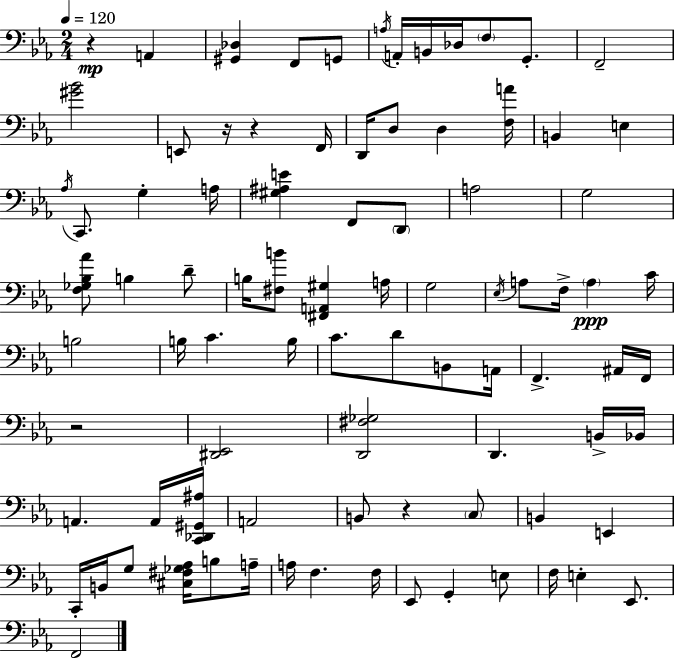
X:1
T:
M:2/4
L:1/8
Q:1/4=120
K:Cm clef=bass
!mp!z2 =A,,2 | [^G,,_D,]2 F,, =G,, | {/=A,/2} .=A,,/2 =B,,/2 _D,/2 F, .G,,3/2 | !tenuto!F,,4 |
[^GB]4 | =E,, z/2 z2 F,,/2 | D,,/2 D, D,2 [F,=A]/2 | =B,,2 =E,2 |
{/A,/2} C,,3/2 .G,2 =A,/2 | [^G,^A,=E]2 F,, D,, | =A,4 | G,4 |
[F,_G,B,A] =B,2 !tenuto!D | =B,/2 [^F,=B] [^F,,=A,,^G,]2 =A,/2 | G,4 | {/E,/2} =A, !accent!F,/2 !ppp!=A,2 C/2 |
=B,4 | =B,/2 C3 =B,/2 | C3/2 D =B,, =A,,/2 | !accent!F,,3 ^A,,/2 F,,/2 |
z4 | [^D,,E,,]4 | [D,,^F,_G,]4 | D,,3 !accent!=B,,/2 _B,,/2 |
=A,,3 =A,,/2 [C,,_D,,^G,,^A,]/2 | =A,,4 | =B,, z2 C, | =B,,2 =E,,2 |
.C,,/2 =B,,/2 G, [^C,^F,_G,A,]/2 =B, !tenuto!=A,/2 | =A,/2 F,3 F,/2 | E,, .G,,2 =E, | F,/2 .=E,2 _E,,3/2 |
F,,4 |]